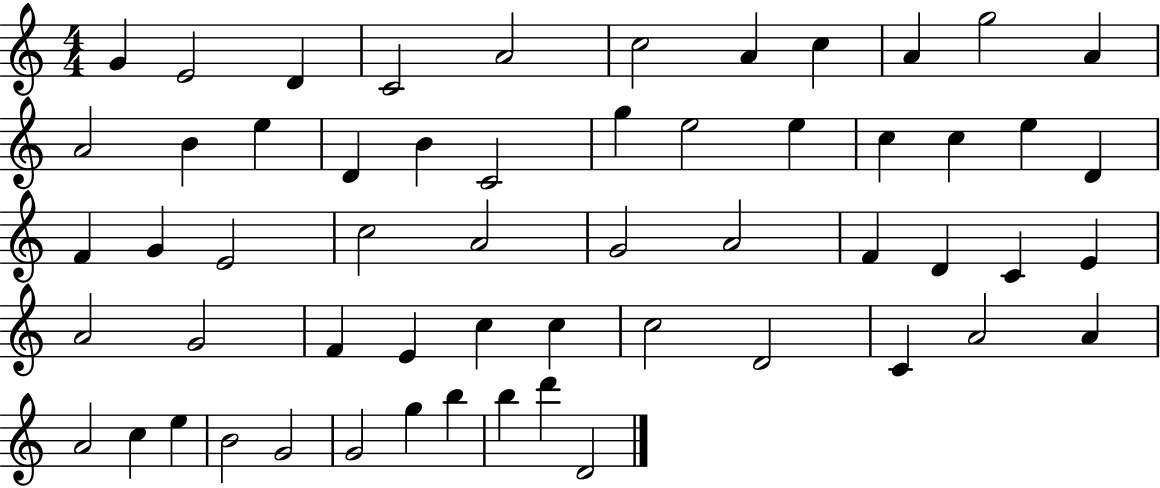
{
  \clef treble
  \numericTimeSignature
  \time 4/4
  \key c \major
  g'4 e'2 d'4 | c'2 a'2 | c''2 a'4 c''4 | a'4 g''2 a'4 | \break a'2 b'4 e''4 | d'4 b'4 c'2 | g''4 e''2 e''4 | c''4 c''4 e''4 d'4 | \break f'4 g'4 e'2 | c''2 a'2 | g'2 a'2 | f'4 d'4 c'4 e'4 | \break a'2 g'2 | f'4 e'4 c''4 c''4 | c''2 d'2 | c'4 a'2 a'4 | \break a'2 c''4 e''4 | b'2 g'2 | g'2 g''4 b''4 | b''4 d'''4 d'2 | \break \bar "|."
}